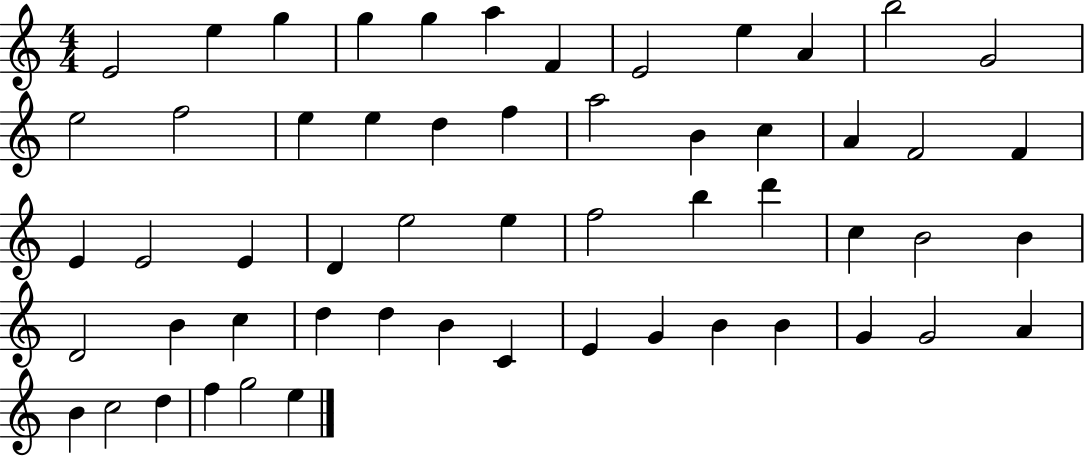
X:1
T:
M:4/4
L:1/8
K:C
E4 e2 g2 | g2 g2 a2 F2 | E4 e2 A2 | b4 G4 |
e4 f4 | e2 e2 d2 f2 | a4 B2 c2 | A2 F4 F2 |
E2 E4 E2 | D2 e4 e2 | f4 b2 d'2 | c2 B4 B2 |
D4 B2 c2 | d2 d2 B2 C2 | E2 G2 B2 B2 | G2 G4 A2 |
B2 c4 d2 | f2 g4 e2 |]